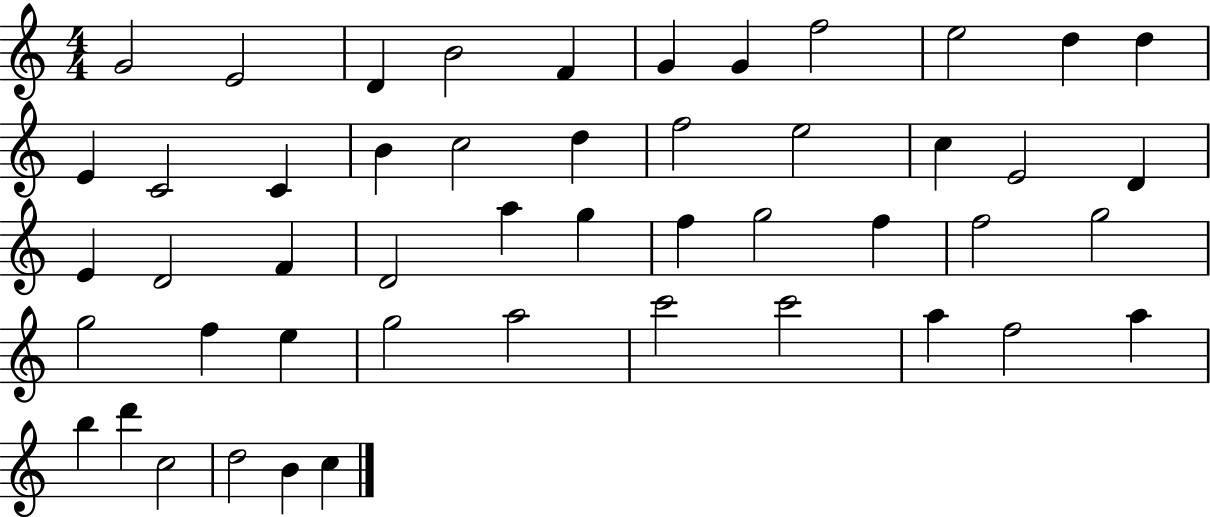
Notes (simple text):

G4/h E4/h D4/q B4/h F4/q G4/q G4/q F5/h E5/h D5/q D5/q E4/q C4/h C4/q B4/q C5/h D5/q F5/h E5/h C5/q E4/h D4/q E4/q D4/h F4/q D4/h A5/q G5/q F5/q G5/h F5/q F5/h G5/h G5/h F5/q E5/q G5/h A5/h C6/h C6/h A5/q F5/h A5/q B5/q D6/q C5/h D5/h B4/q C5/q